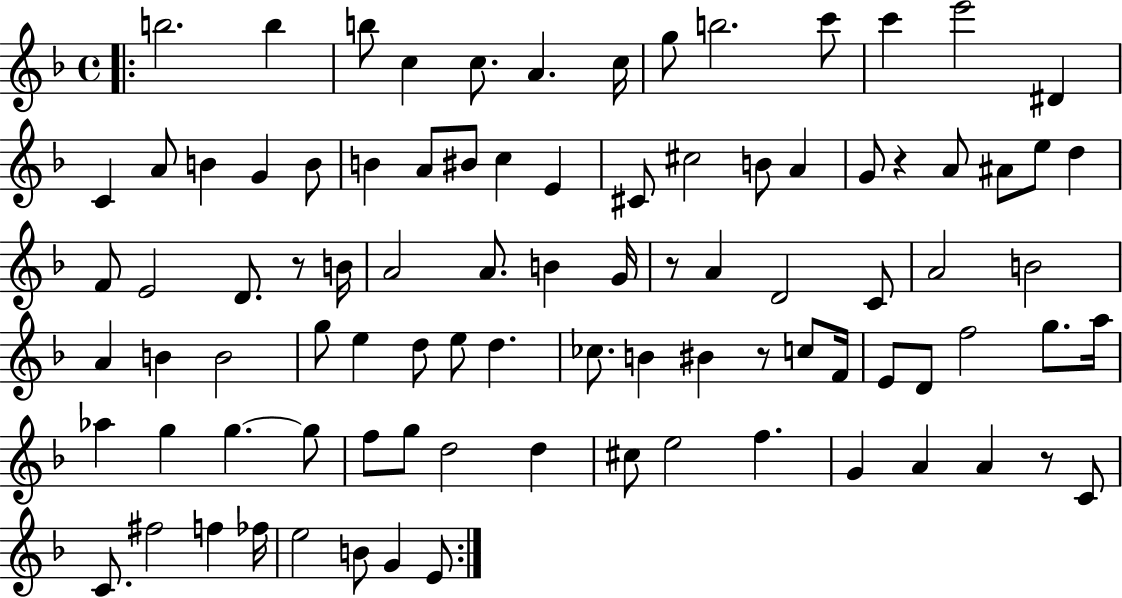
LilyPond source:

{
  \clef treble
  \time 4/4
  \defaultTimeSignature
  \key f \major
  \repeat volta 2 { \bar ".|:" b''2. b''4 | b''8 c''4 c''8. a'4. c''16 | g''8 b''2. c'''8 | c'''4 e'''2 dis'4 | \break c'4 a'8 b'4 g'4 b'8 | b'4 a'8 bis'8 c''4 e'4 | cis'8 cis''2 b'8 a'4 | g'8 r4 a'8 ais'8 e''8 d''4 | \break f'8 e'2 d'8. r8 b'16 | a'2 a'8. b'4 g'16 | r8 a'4 d'2 c'8 | a'2 b'2 | \break a'4 b'4 b'2 | g''8 e''4 d''8 e''8 d''4. | ces''8. b'4 bis'4 r8 c''8 f'16 | e'8 d'8 f''2 g''8. a''16 | \break aes''4 g''4 g''4.~ g''8 | f''8 g''8 d''2 d''4 | cis''8 e''2 f''4. | g'4 a'4 a'4 r8 c'8 | \break c'8. fis''2 f''4 fes''16 | e''2 b'8 g'4 e'8 | }
}